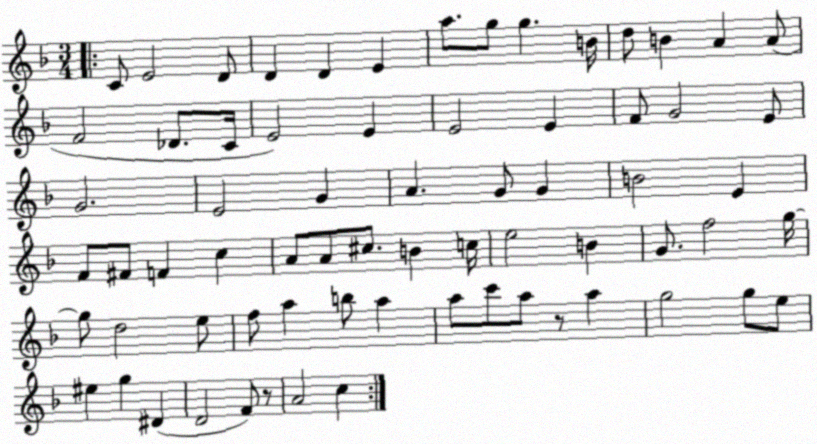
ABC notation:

X:1
T:
M:3/4
L:1/8
K:F
|: C E4 D | D2 D2 E2 | a3/2 g g3 =B/2 | d =B2 A2 (A |
F4 _D3/2 C/2 | E4) E2 | E4 E2 | F G4 E |
G6 | E4 G2 | A3 G G2 | =B4 E2 |
F ^F =F2 c2 | A A ^c3/2 =B2 =c/2 | e4 =B2 | G3/2 f4 g/2- |
g d4 e | f a2 =b a2 | a c' a z a2 | g4 g e |
^e2 g2 (^D2 | D4 F) z | A4 c2 :|